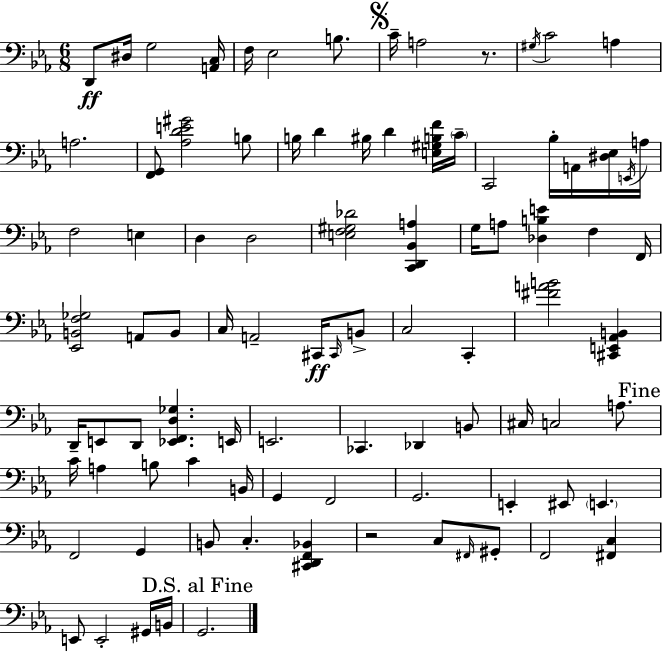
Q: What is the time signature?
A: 6/8